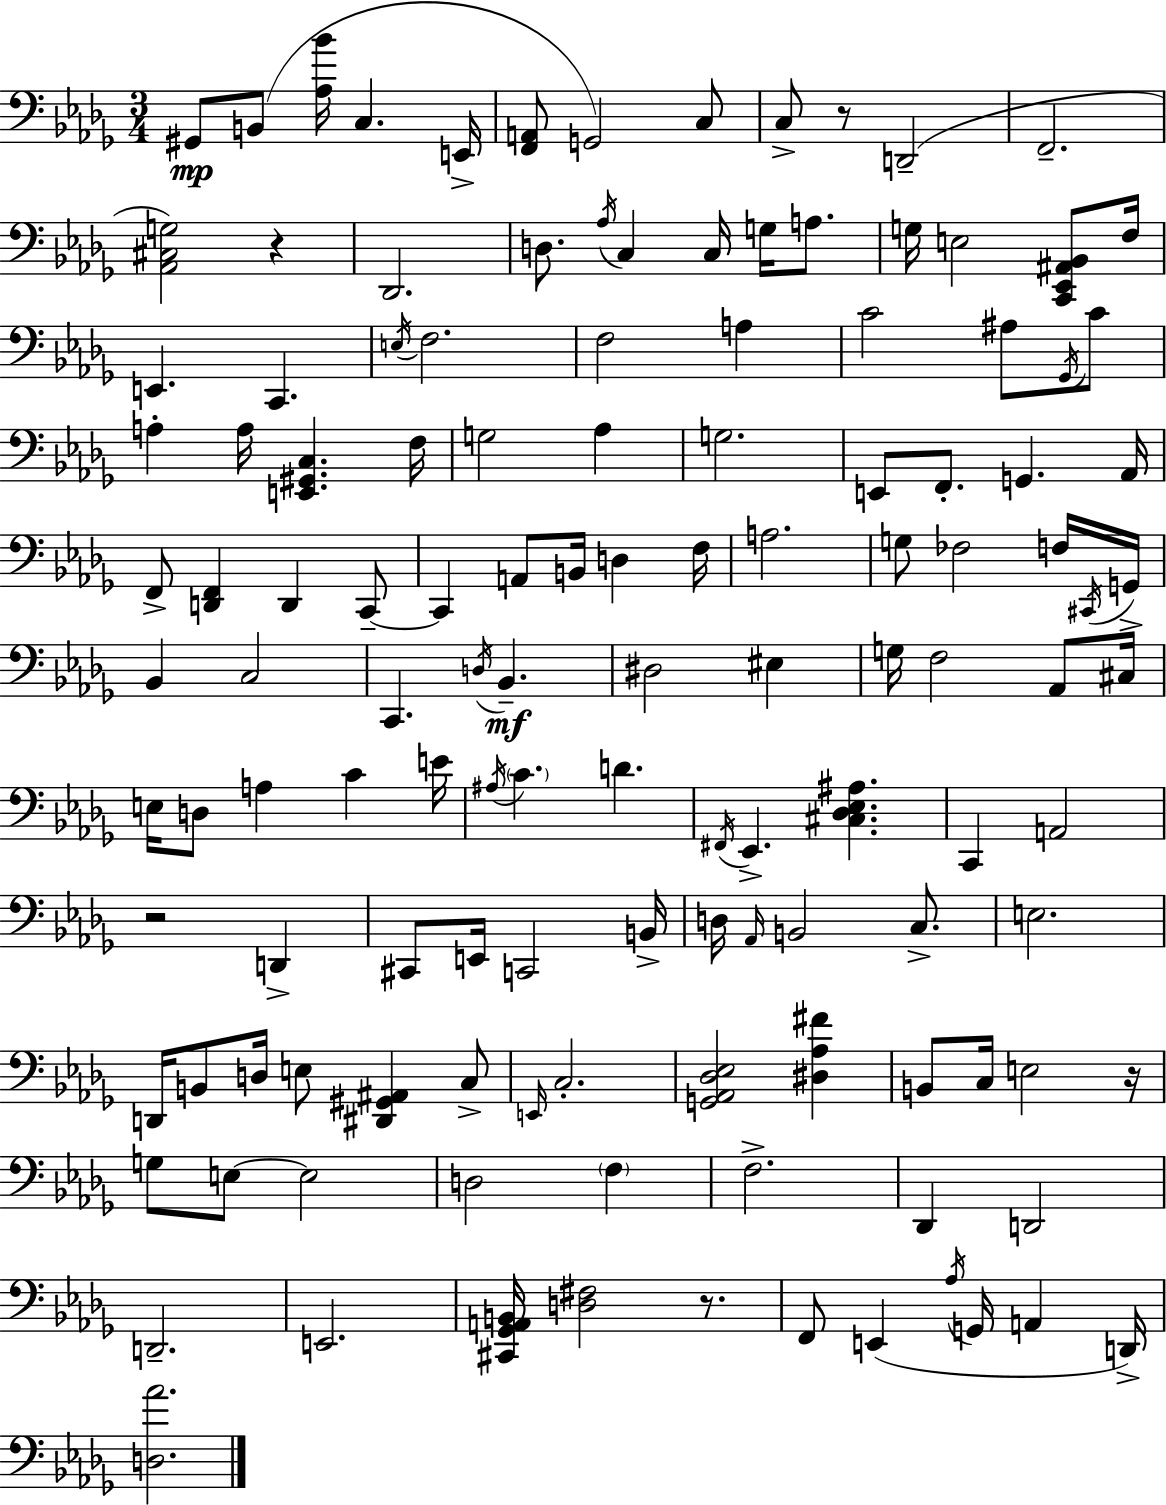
G#2/e B2/e [Ab3,Bb4]/s C3/q. E2/s [F2,A2]/e G2/h C3/e C3/e R/e D2/h F2/h. [Ab2,C#3,G3]/h R/q Db2/h. D3/e. {Ab3/s} C3/q C3/s G3/s A3/e. G3/s E3/h [C2,Eb2,A#2,Bb2]/e F3/s E2/q. C2/q. {E3/s} F3/h. F3/h A3/q C4/h A#3/e {Gb2/s} C4/e A3/q A3/s [E2,G#2,C3]/q. F3/s G3/h Ab3/q G3/h. E2/e F2/e. G2/q. Ab2/s F2/e [D2,F2]/q D2/q C2/e C2/q A2/e B2/s D3/q F3/s A3/h. G3/e Fb3/h F3/s {C#2/s} G2/s Bb2/q C3/h C2/q. {D3/s} Bb2/q. D#3/h E#3/q G3/s F3/h Ab2/e C#3/s E3/s D3/e A3/q C4/q E4/s {A#3/s} C4/q. D4/q. {F#2/s} Eb2/q. [C#3,Db3,Eb3,A#3]/q. C2/q A2/h R/h D2/q C#2/e E2/s C2/h B2/s D3/s {Ab2/s} B2/h C3/e. E3/h. D2/s B2/e D3/s E3/e [D#2,G#2,A#2]/q C3/e {E2/s} C3/h. [G2,Ab2,Db3,Eb3]/h [D#3,Ab3,F#4]/q B2/e C3/s E3/h R/s G3/e E3/e E3/h D3/h F3/q F3/h. Db2/q D2/h D2/h. E2/h. [C#2,Gb2,A2,B2]/s [D3,F#3]/h R/e. F2/e E2/q {Ab3/s} G2/s A2/q D2/s [D3,Ab4]/h.